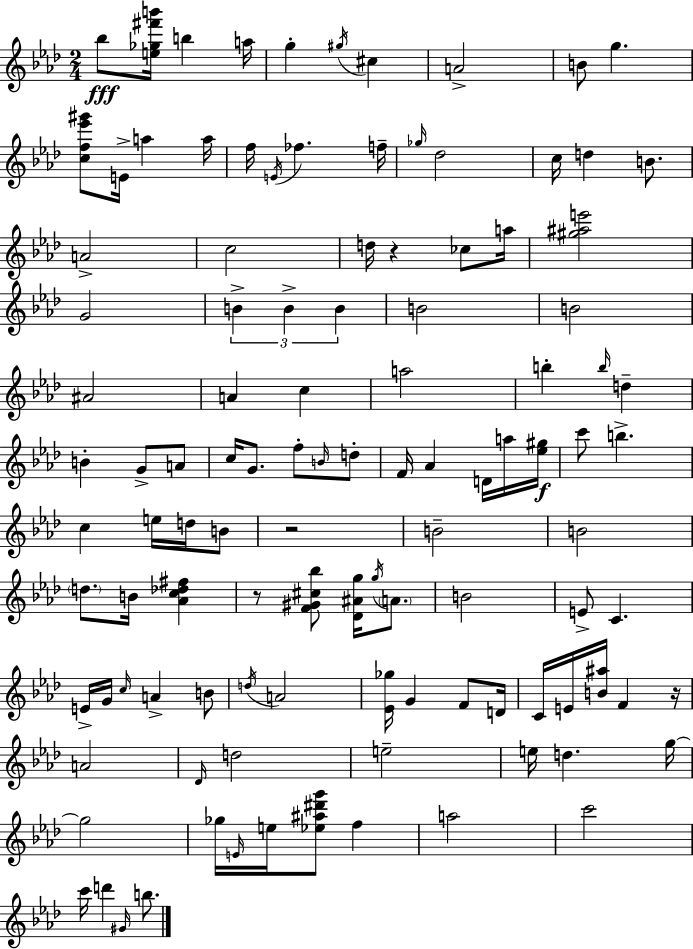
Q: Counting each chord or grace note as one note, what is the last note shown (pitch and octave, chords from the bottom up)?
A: B5